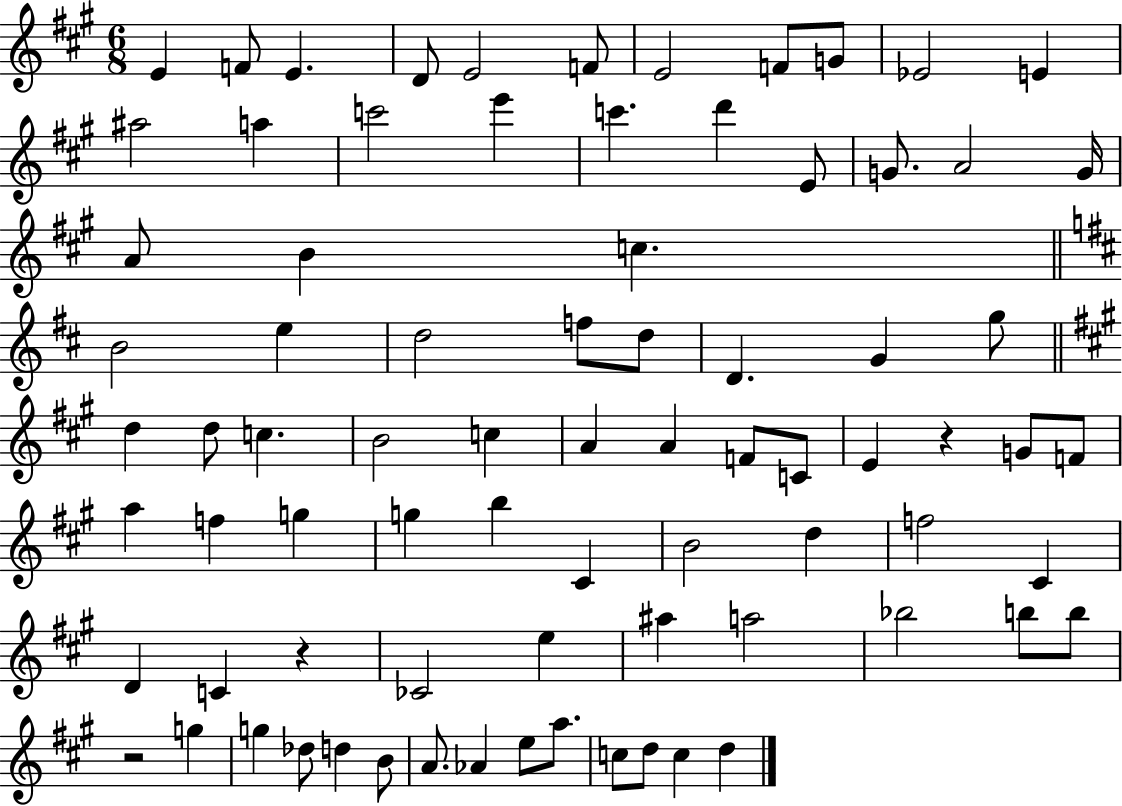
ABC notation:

X:1
T:
M:6/8
L:1/8
K:A
E2 =F E3 | D E4 =F | E4 =F =G | _E4 =E2 |
^a4 =a2 | =c'4 e'2 | =c'3 d'2 E | =G3/2 A4 =G/2 |
A B2 =c3 ||
K:D
B4 e2 | d4 =f d | D3 G2 g ||
K:A
d2 d =c3 | B4 =c2 | A2 A2 =F =C | E2 z2 =G =F |
a2 =f2 =g2 | =g2 b2 C2 | B4 d2 | =f4 C2 |
D2 =C2 z2 | _C4 e2 | ^a2 =a4 | _b4 =b =b |
z4 =g2 | =g2 _d =d2 B | A3/2 _A2 e =a3/2 | =c d =c2 d2 |]